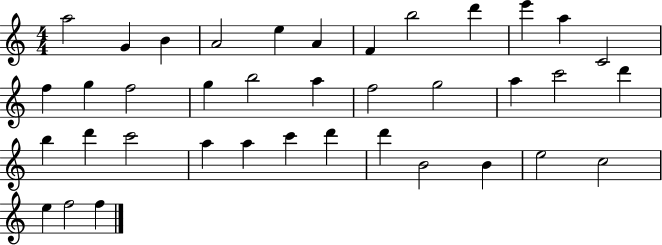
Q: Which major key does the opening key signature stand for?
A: C major